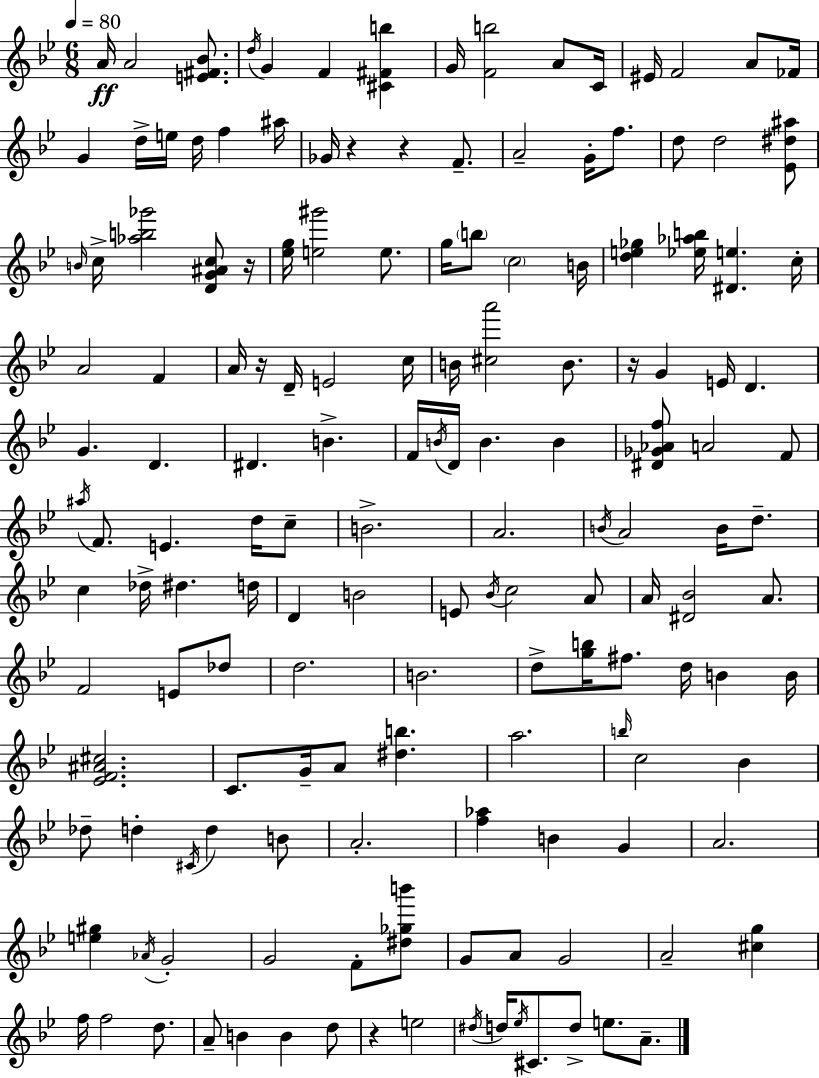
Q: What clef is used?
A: treble